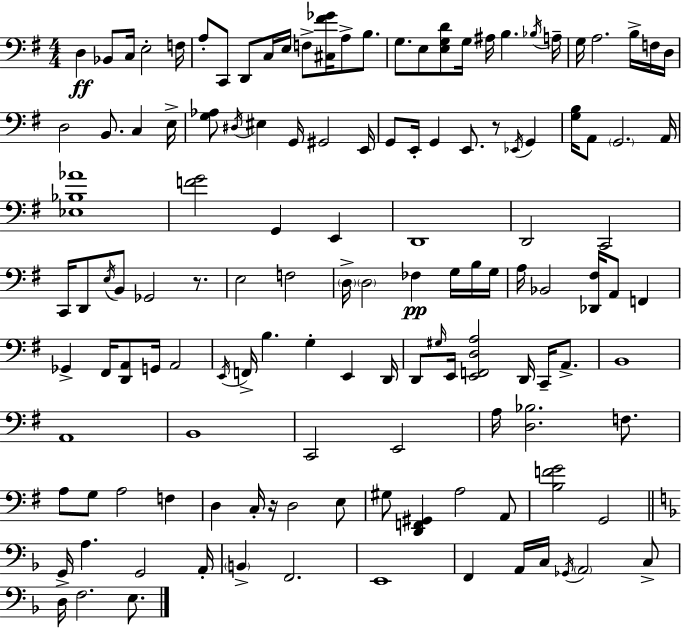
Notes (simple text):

D3/q Bb2/e C3/s E3/h F3/s A3/e C2/e D2/e C3/s E3/s F3/e [C#3,F#4,Gb4]/s A3/e B3/e. G3/e. E3/e [E3,G3,D4]/e G3/s A#3/s B3/q. {Bb3/s} A3/s G3/s A3/h. B3/s F3/s D3/s D3/h B2/e. C3/q E3/s [G3,Ab3]/e {D#3/s} E#3/q G2/s G#2/h E2/s G2/e E2/s G2/q E2/e. R/e {Eb2/s} G2/q [G3,B3]/s A2/e G2/h. A2/s [Eb3,Bb3,Ab4]/w [F4,G4]/h G2/q E2/q D2/w D2/h C2/h C2/s D2/e {E3/s} B2/e Gb2/h R/e. E3/h F3/h D3/s D3/h Fb3/q G3/s B3/s G3/s A3/s Bb2/h [Db2,F#3]/s A2/e F2/q Gb2/q F#2/s [D2,A2]/e G2/s A2/h {E2/s} F2/s B3/q. G3/q E2/q D2/s D2/e {G#3/s} E2/s [E2,F2,D3,A3]/h D2/s C2/s A2/e. B2/w A2/w B2/w C2/h E2/h A3/s [D3,Bb3]/h. F3/e. A3/e G3/e A3/h F3/q D3/q C3/s R/s D3/h E3/e G#3/e [D2,F2,G#2]/q A3/h A2/e [B3,F4,G4]/h G2/h G2/s A3/q. G2/h A2/s B2/q F2/h. E2/w F2/q A2/s C3/s {Gb2/s} A2/h C3/e D3/s F3/h. E3/e.